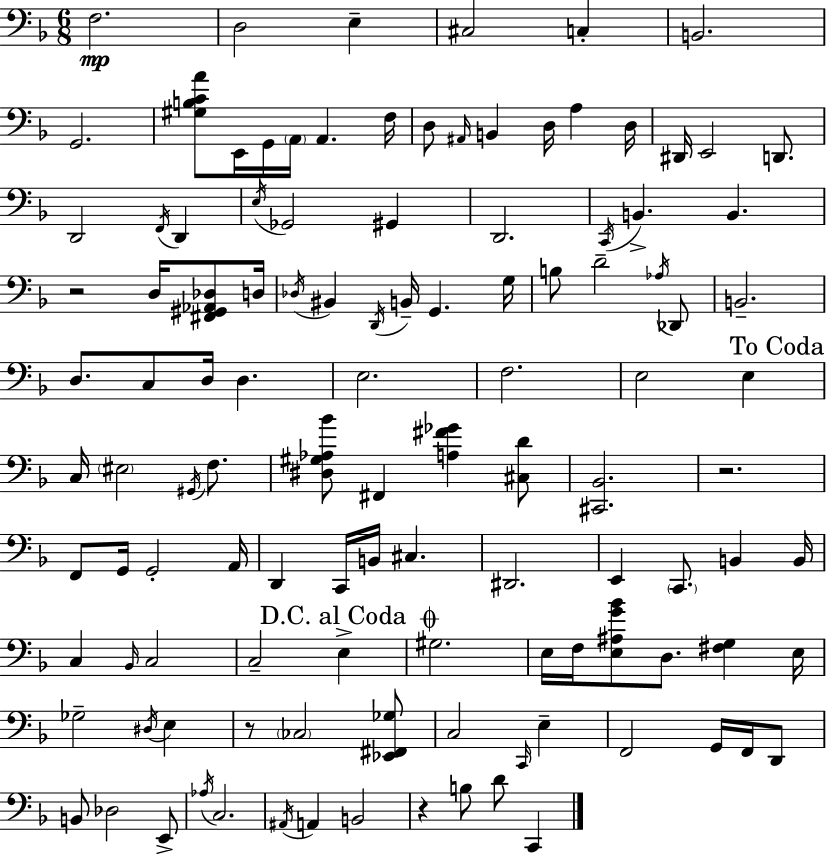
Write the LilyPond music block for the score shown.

{
  \clef bass
  \numericTimeSignature
  \time 6/8
  \key d \minor
  f2.\mp | d2 e4-- | cis2 c4-. | b,2. | \break g,2. | <gis b c' a'>8 e,16 g,16 \parenthesize a,16 a,4. f16 | d8 \grace { ais,16 } b,4 d16 a4 d16 | dis,16 e,2 d,8. | \break d,2 \acciaccatura { f,16 } d,4 | \acciaccatura { e16 } ges,2 gis,4 | d,2. | \acciaccatura { c,16 } b,4.-> b,4. | \break r2 d16 <fis, gis, aes, des>8 d16 | \acciaccatura { des16 } bis,4 \acciaccatura { d,16 } b,16-- g,4. g16 | b8 d'2-- \acciaccatura { aes16 } des,8 | b,2.-- | \break d8. c8 d16 d4. | e2. | f2. | e2 e4 | \break \once \override Score.RehearsalMark.break-visibility = #begin-of-line-invisible \once \override Score.RehearsalMark.self-alignment-X = #RIGHT \mark "To Coda" c16 \parenthesize eis2 \acciaccatura { gis,16 } f8. | <dis gis aes bes'>8 fis,4 <a fis' ges'>4 <cis d'>8 | <cis, bes,>2. | r2. | \break f,8 g,16 g,2-. a,16 | d,4 c,16 b,16 cis4. | dis,2. | e,4 \parenthesize c,8. b,4 b,16 | \break c4 \grace { bes,16 } c2 | c2-- e4-> | \once \override Score.RehearsalMark.break-visibility = #begin-of-line-invisible \once \override Score.RehearsalMark.self-alignment-X = #RIGHT \mark "D.C. al Coda" <>^\markup { \musicglyph "scripts.coda" } gis2. | e16 f16 <e ais g' bes'>8 d8. <fis g>4 e16 | \break ges2-- \acciaccatura { dis16 } e4 | r8 \parenthesize ces2 <ees, fis, ges>8 | c2 \grace { c,16 } e4-- | f,2 g,16 f,16 d,8 | \break b,8 des2 e,8-> | \acciaccatura { aes16 } c2. | \acciaccatura { ais,16 } a,4 b,2 | r4 b8 d'8 c,4 | \break \bar "|."
}